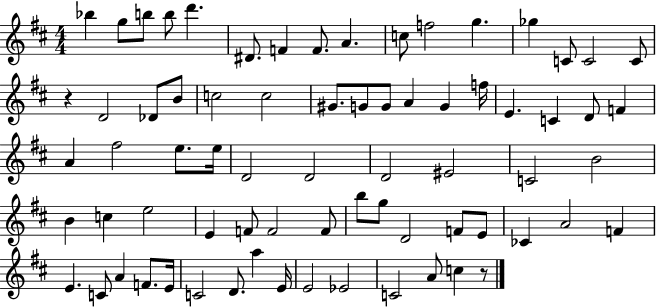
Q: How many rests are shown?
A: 2